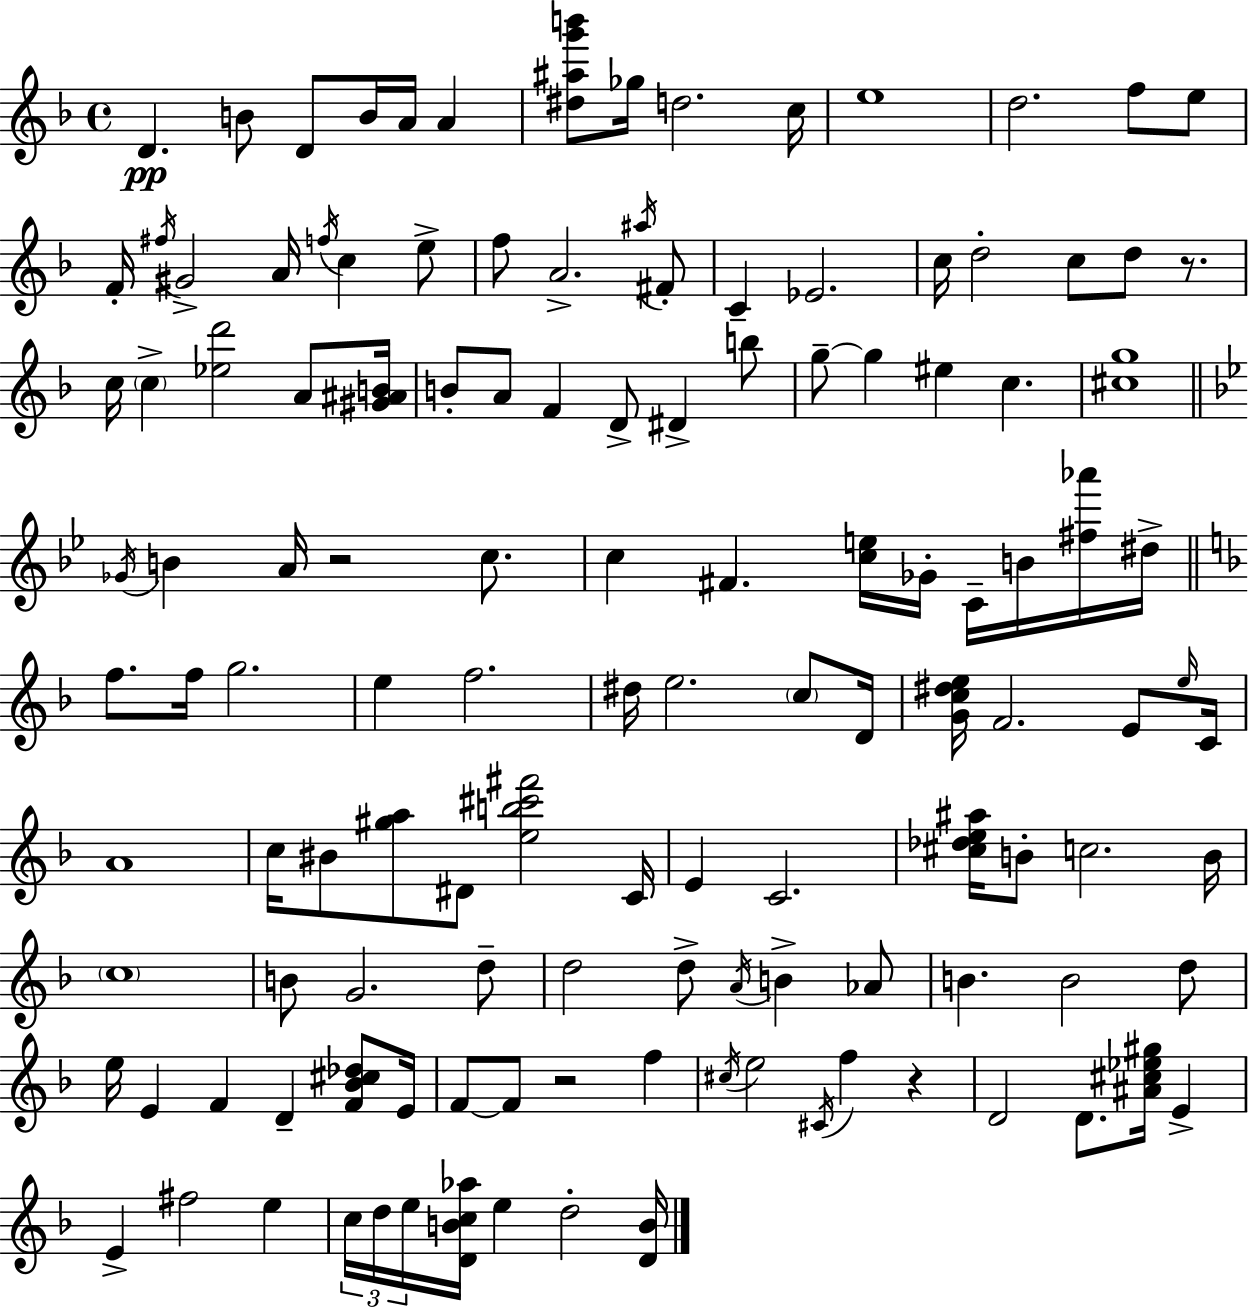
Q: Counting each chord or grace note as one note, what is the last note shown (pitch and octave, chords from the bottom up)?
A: [D4,B4]